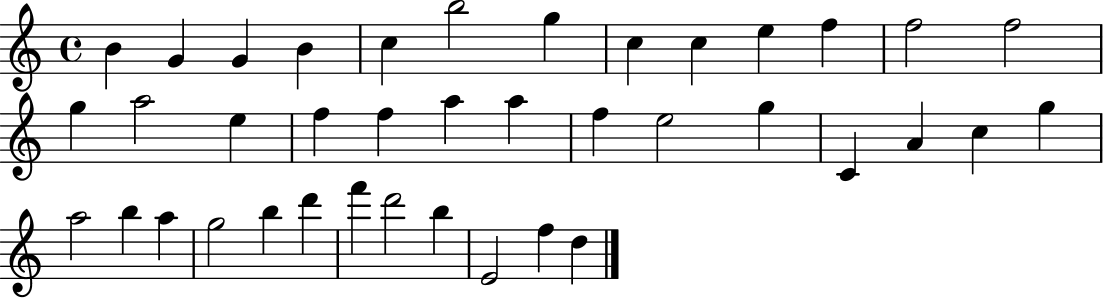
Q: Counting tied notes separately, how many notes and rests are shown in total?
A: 39